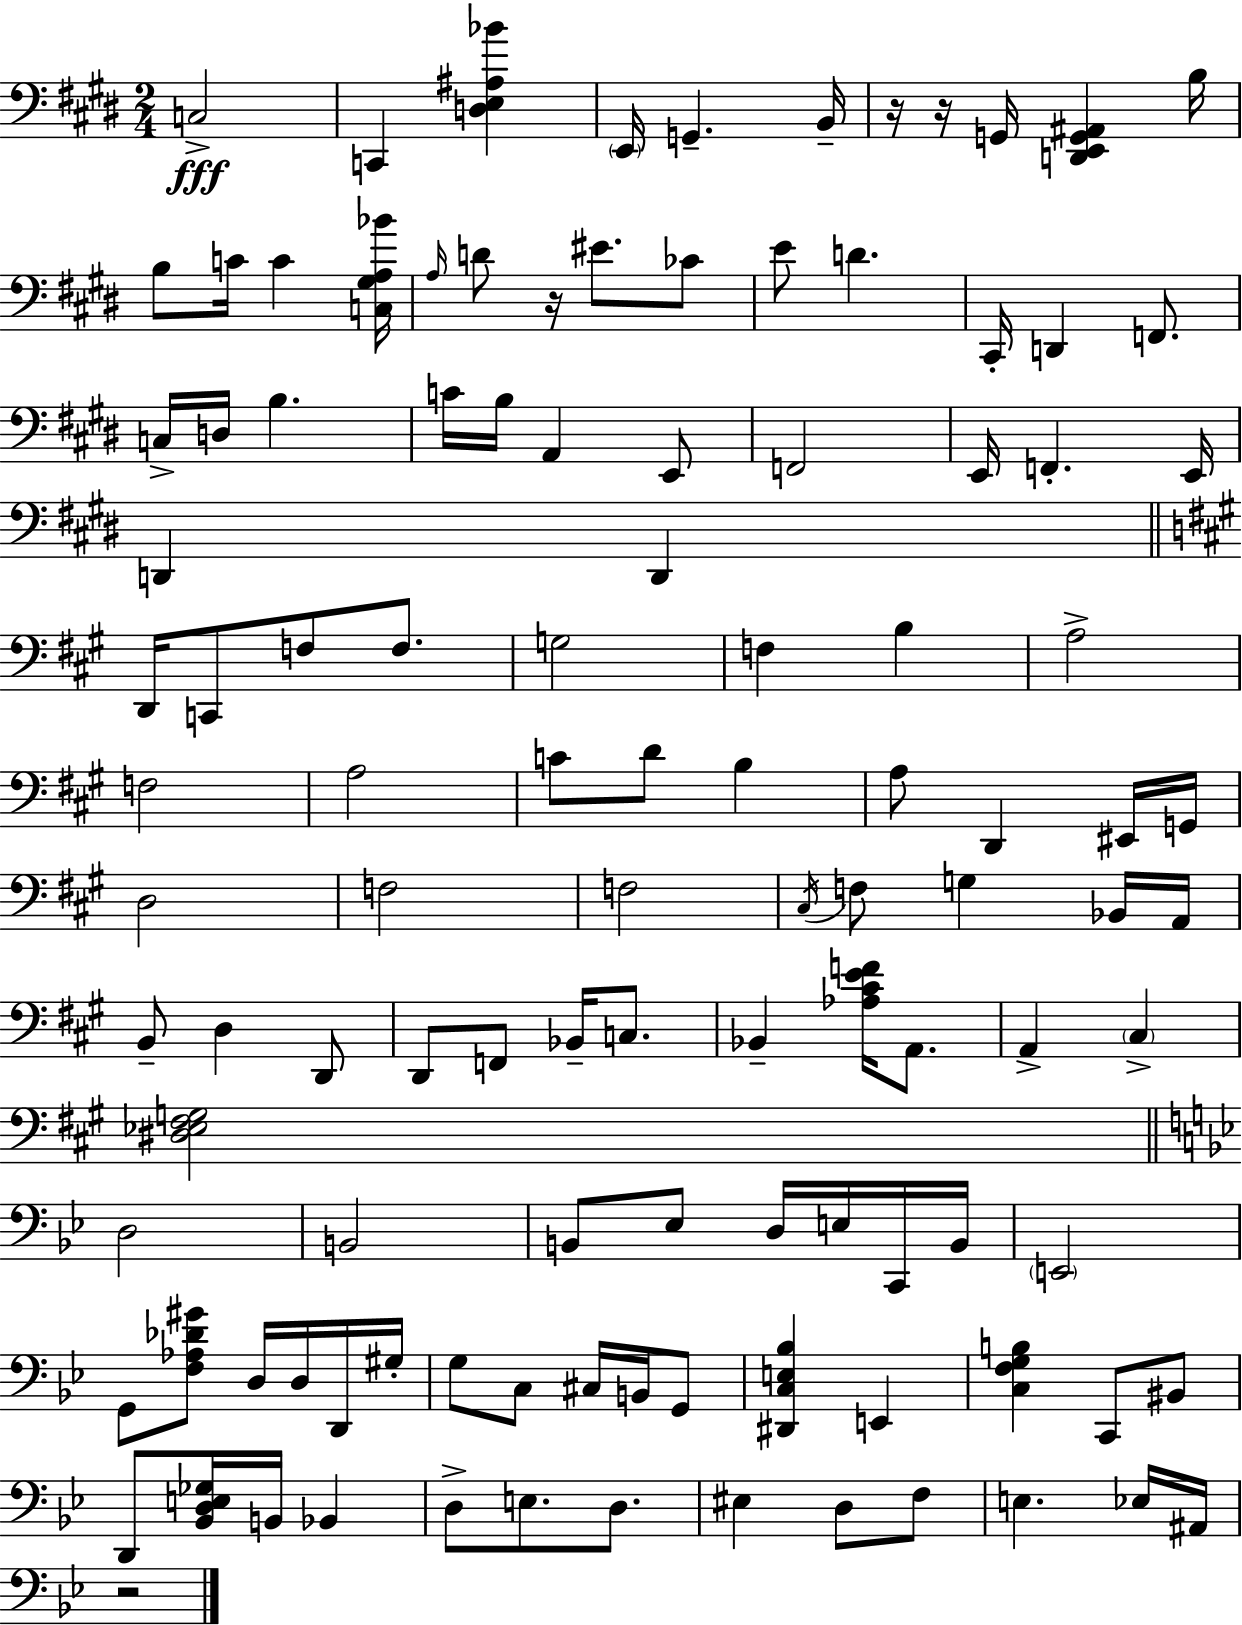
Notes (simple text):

C3/h C2/q [D3,E3,A#3,Bb4]/q E2/s G2/q. B2/s R/s R/s G2/s [D2,E2,G2,A#2]/q B3/s B3/e C4/s C4/q [C3,G#3,A3,Bb4]/s {A3/s} D4/e R/s E#4/e. Cb4/e E4/e D4/q. C#2/s D2/q F2/e. C3/s D3/s B3/q. C4/s B3/s A2/q E2/e F2/h E2/s F2/q. E2/s D2/q D2/q D2/s C2/e F3/e F3/e. G3/h F3/q B3/q A3/h F3/h A3/h C4/e D4/e B3/q A3/e D2/q E#2/s G2/s D3/h F3/h F3/h {C#3/s} F3/e G3/q Bb2/s A2/s B2/e D3/q D2/e D2/e F2/e Bb2/s C3/e. Bb2/q [Ab3,C#4,E4,F4]/s A2/e. A2/q C#3/q [D#3,Eb3,F#3,G3]/h D3/h B2/h B2/e Eb3/e D3/s E3/s C2/s B2/s E2/h G2/e [F3,Ab3,Db4,G#4]/e D3/s D3/s D2/s G#3/s G3/e C3/e C#3/s B2/s G2/e [D#2,C3,E3,Bb3]/q E2/q [C3,F3,G3,B3]/q C2/e B#2/e D2/e [Bb2,D3,E3,Gb3]/s B2/s Bb2/q D3/e E3/e. D3/e. E#3/q D3/e F3/e E3/q. Eb3/s A#2/s R/h